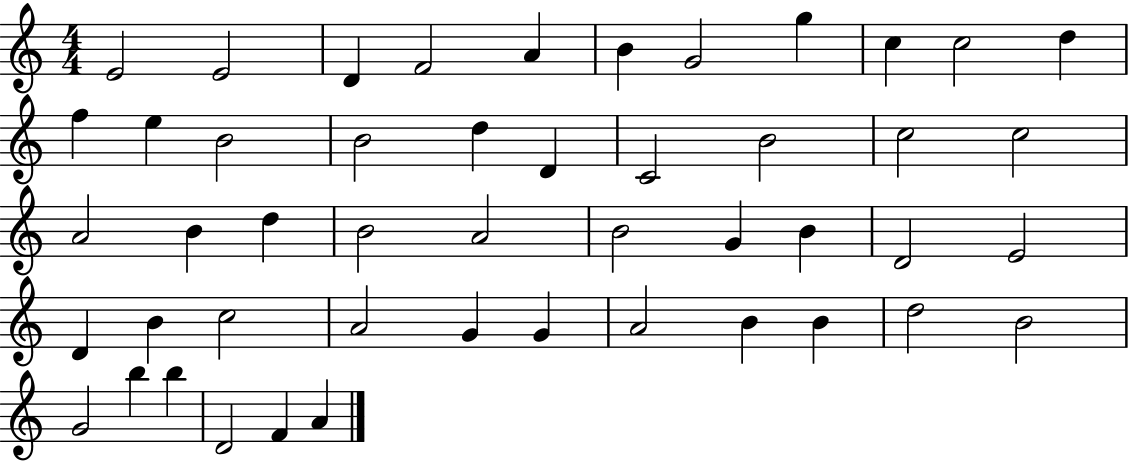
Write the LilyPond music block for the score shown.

{
  \clef treble
  \numericTimeSignature
  \time 4/4
  \key c \major
  e'2 e'2 | d'4 f'2 a'4 | b'4 g'2 g''4 | c''4 c''2 d''4 | \break f''4 e''4 b'2 | b'2 d''4 d'4 | c'2 b'2 | c''2 c''2 | \break a'2 b'4 d''4 | b'2 a'2 | b'2 g'4 b'4 | d'2 e'2 | \break d'4 b'4 c''2 | a'2 g'4 g'4 | a'2 b'4 b'4 | d''2 b'2 | \break g'2 b''4 b''4 | d'2 f'4 a'4 | \bar "|."
}